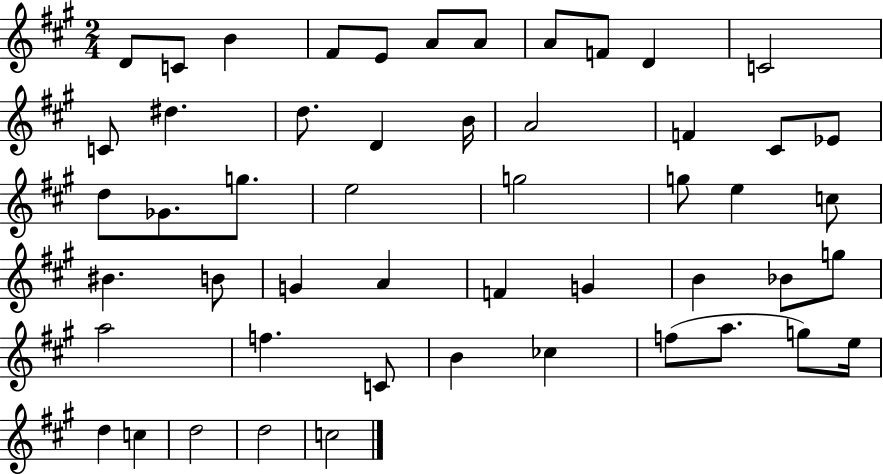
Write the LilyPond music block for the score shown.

{
  \clef treble
  \numericTimeSignature
  \time 2/4
  \key a \major
  d'8 c'8 b'4 | fis'8 e'8 a'8 a'8 | a'8 f'8 d'4 | c'2 | \break c'8 dis''4. | d''8. d'4 b'16 | a'2 | f'4 cis'8 ees'8 | \break d''8 ges'8. g''8. | e''2 | g''2 | g''8 e''4 c''8 | \break bis'4. b'8 | g'4 a'4 | f'4 g'4 | b'4 bes'8 g''8 | \break a''2 | f''4. c'8 | b'4 ces''4 | f''8( a''8. g''8) e''16 | \break d''4 c''4 | d''2 | d''2 | c''2 | \break \bar "|."
}